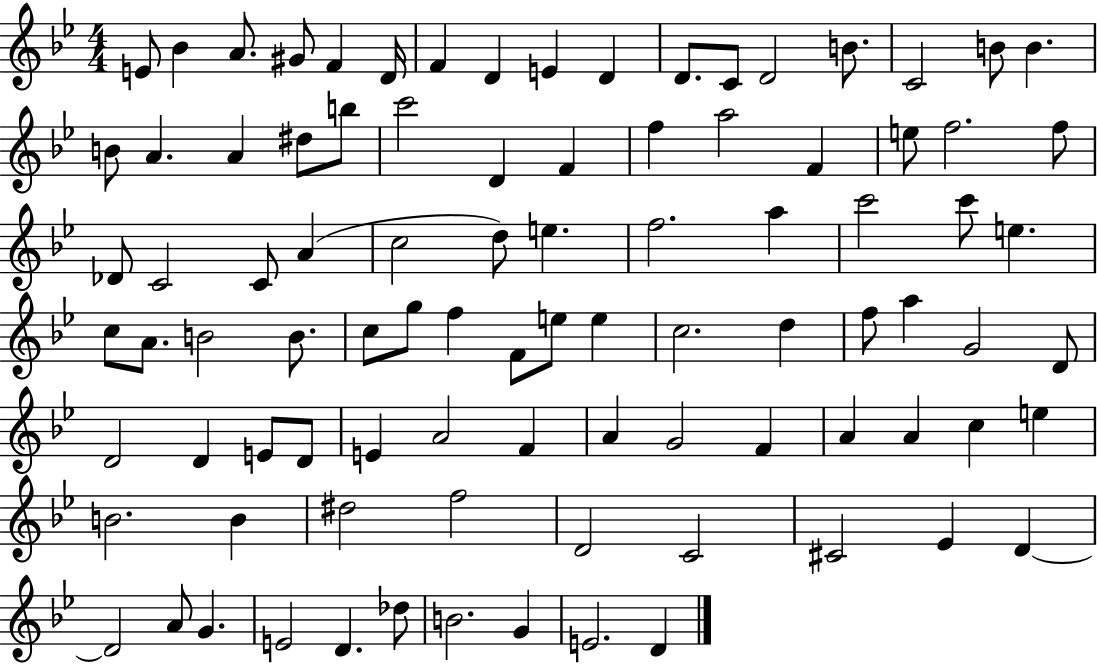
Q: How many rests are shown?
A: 0